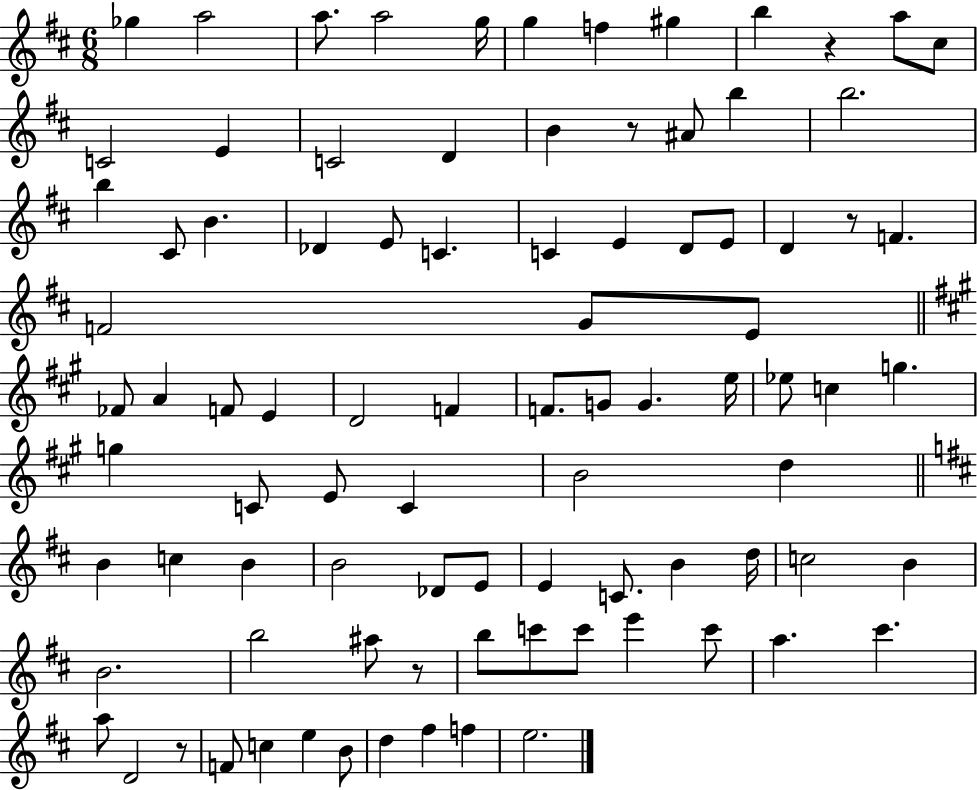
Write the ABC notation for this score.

X:1
T:
M:6/8
L:1/8
K:D
_g2 a4 | a3/2 a4 g/2 | g2 =f2 ^g2 | b2 z2 a c |
=C4 E2 | =C4 D2 | B2 z ^A b2 | b6 |
b2 C B3 | _D2 E =C3 | =C2 E2 D E | D2 z =F3 |
=F4 G E ||
K:A
_F A2 =F E2 | D4 =F2 | =F3/2 =G =G3 e/2 | _e =c2 =g3 |
=g2 =C E =C2 | B4 d2 ||
K:Bm
B2 =c2 B2 | B4 _D E | E2 =C3/2 B2 d/2 | =c4 B2 |
B6 | b4 ^a z | b =c' =c' e'2 =c' | a3 c'3 |
a D4 z | =F =c2 e2 B | d2 f2 =f2 | e6 |]